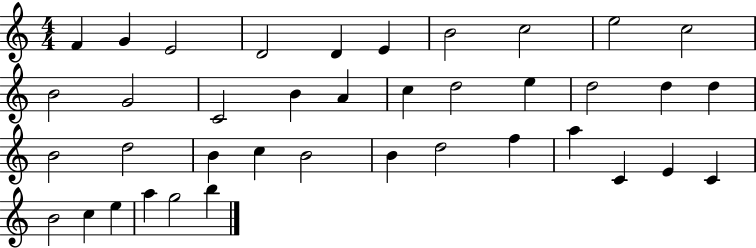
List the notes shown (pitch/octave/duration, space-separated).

F4/q G4/q E4/h D4/h D4/q E4/q B4/h C5/h E5/h C5/h B4/h G4/h C4/h B4/q A4/q C5/q D5/h E5/q D5/h D5/q D5/q B4/h D5/h B4/q C5/q B4/h B4/q D5/h F5/q A5/q C4/q E4/q C4/q B4/h C5/q E5/q A5/q G5/h B5/q